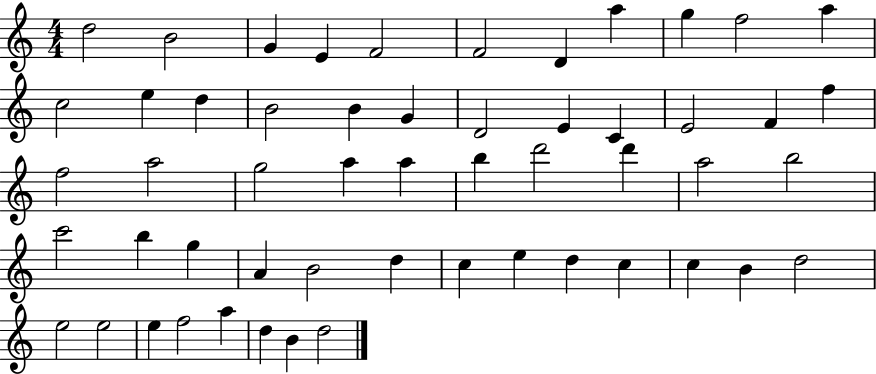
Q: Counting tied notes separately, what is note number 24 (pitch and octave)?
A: F5